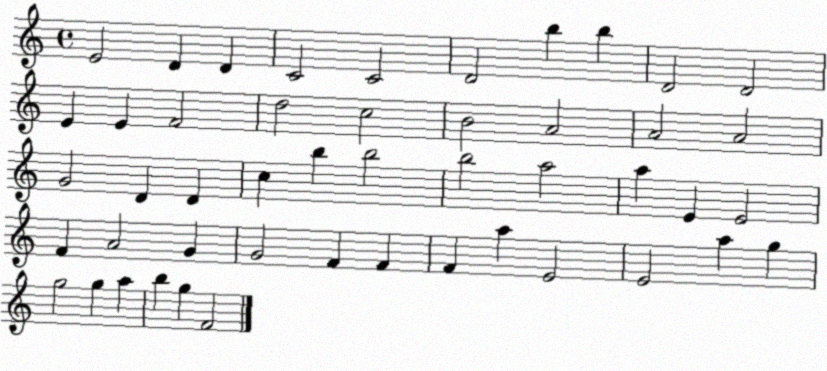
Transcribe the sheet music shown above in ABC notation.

X:1
T:
M:C
L:1/8
K:C
E4 D2 D2 | C4 C4 | D4 b2 b2 | D4 D4 |
E2 E2 F4 | d4 c4 | B4 A4 | A4 A4 |
G4 D2 D2 | c2 b2 b4 | b4 a4 | a2 E2 E4 |
F2 A4 G2 | G4 F2 F2 | F2 a2 E4 | E4 a2 g2 |
g4 g2 a2 | b2 g2 F4 |]